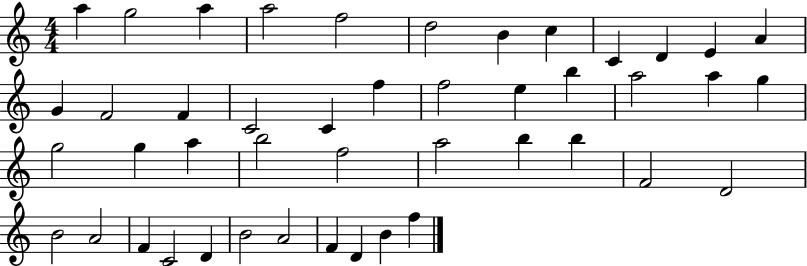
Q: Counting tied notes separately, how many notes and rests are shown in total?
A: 45